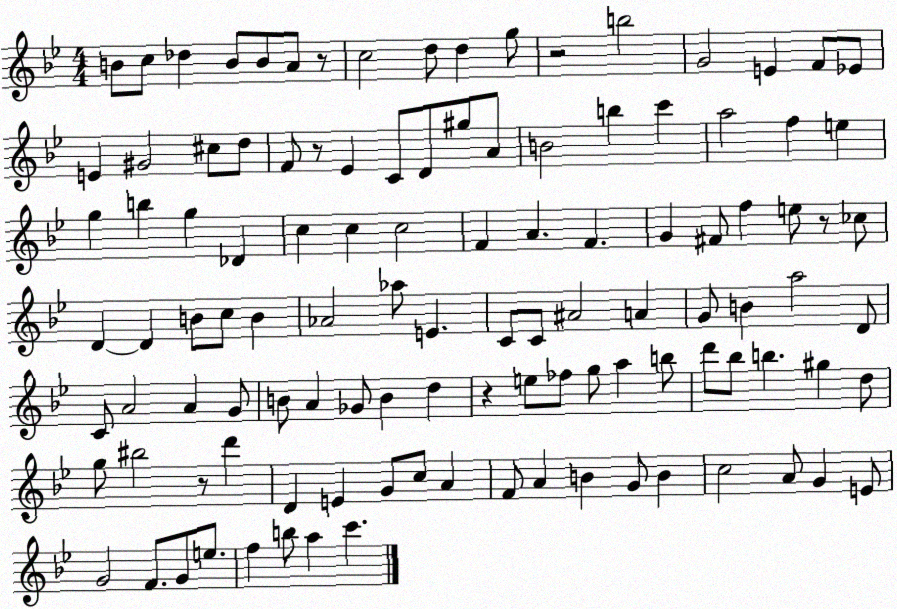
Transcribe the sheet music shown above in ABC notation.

X:1
T:
M:4/4
L:1/8
K:Bb
=B c _d2 =B =B A z | c4 d d2 g | z4 =b4 | G4 =E2 F _E |
=E2 ^G4 ^c d | F z E2 C D ^g A | =B4 =b2 c'2 | a4 f2 =e2 |
g2 =b2 g2 _D2 | c2 c2 c4 | F2 A3 F3 | G2 ^F =f2 =e z _c |
D2- D2 =B c =B2 | _A4 _a =E3 | C C ^A4 =A2 | G =B2 a4 D |
C A4 A2 G | =B A2 _G =B2 d2 | z2 =e _f g a2 =b | d' b =b3 ^g2 d |
g ^b4 z d'2 | D2 =E2 G c A2 | F A2 =B2 G =B2 | c4 A G2 =E |
G4 F3/2 G =e3/2 | f2 =b a2 c'3 |]